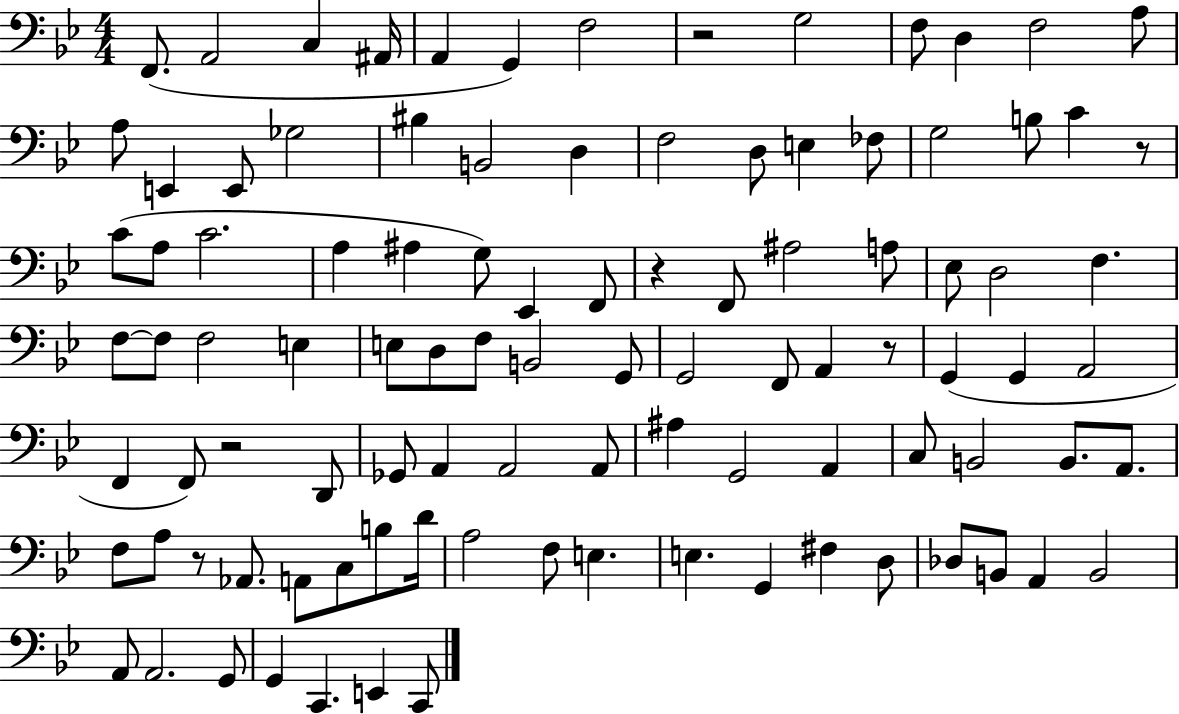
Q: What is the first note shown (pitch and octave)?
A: F2